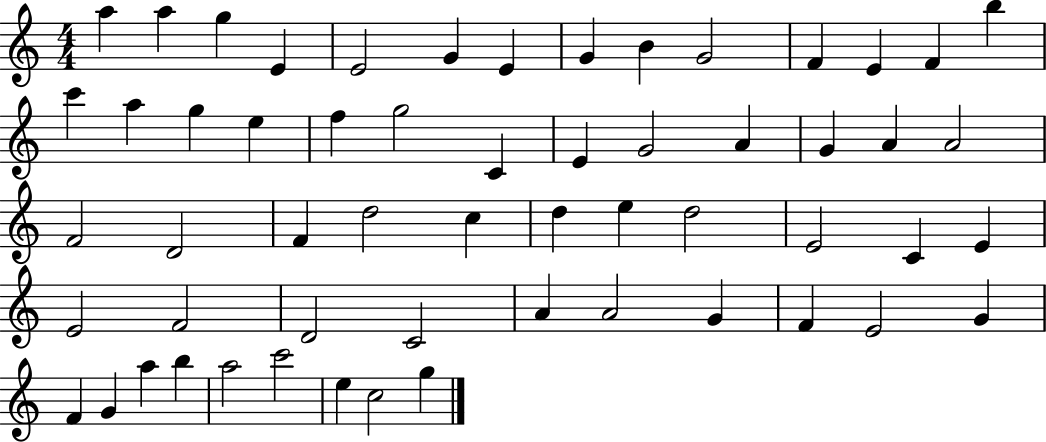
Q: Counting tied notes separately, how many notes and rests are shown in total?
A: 57